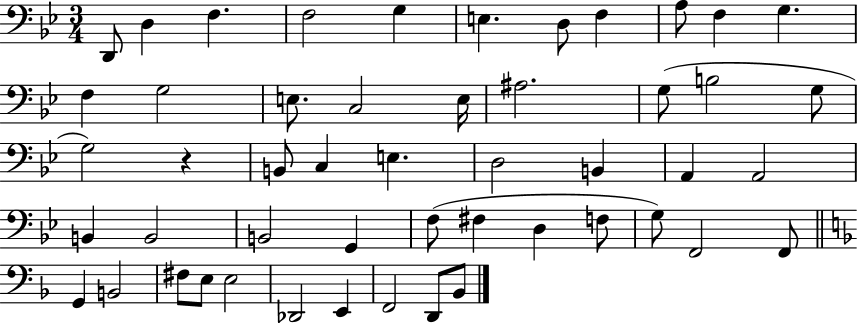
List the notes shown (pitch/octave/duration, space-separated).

D2/e D3/q F3/q. F3/h G3/q E3/q. D3/e F3/q A3/e F3/q G3/q. F3/q G3/h E3/e. C3/h E3/s A#3/h. G3/e B3/h G3/e G3/h R/q B2/e C3/q E3/q. D3/h B2/q A2/q A2/h B2/q B2/h B2/h G2/q F3/e F#3/q D3/q F3/e G3/e F2/h F2/e G2/q B2/h F#3/e E3/e E3/h Db2/h E2/q F2/h D2/e Bb2/e